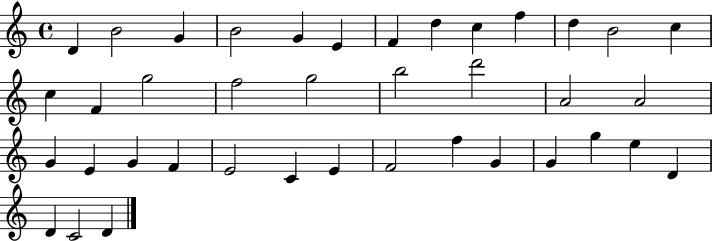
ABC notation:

X:1
T:
M:C
L:1/8
K:C
D2 B4 G2 | B4 G2 E2 | F2 d2 c2 f2 | d2 B4 c2 |
c2 F2 g4 | f4 g4 | b4 d'4 | A4 A4 |
G2 E2 G2 F2 | E4 C2 E2 | F4 f2 G2 | G2 g2 e2 D2 |
D2 C4 D2 |]